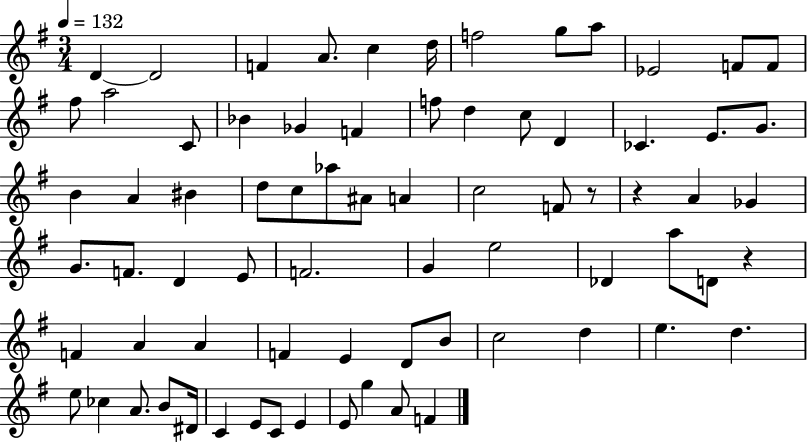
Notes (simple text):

D4/q D4/h F4/q A4/e. C5/q D5/s F5/h G5/e A5/e Eb4/h F4/e F4/e F#5/e A5/h C4/e Bb4/q Gb4/q F4/q F5/e D5/q C5/e D4/q Cb4/q. E4/e. G4/e. B4/q A4/q B#4/q D5/e C5/e Ab5/e A#4/e A4/q C5/h F4/e R/e R/q A4/q Gb4/q G4/e. F4/e. D4/q E4/e F4/h. G4/q E5/h Db4/q A5/e D4/e R/q F4/q A4/q A4/q F4/q E4/q D4/e B4/e C5/h D5/q E5/q. D5/q. E5/e Cb5/q A4/e. B4/e D#4/s C4/q E4/e C4/e E4/q E4/e G5/q A4/e F4/q